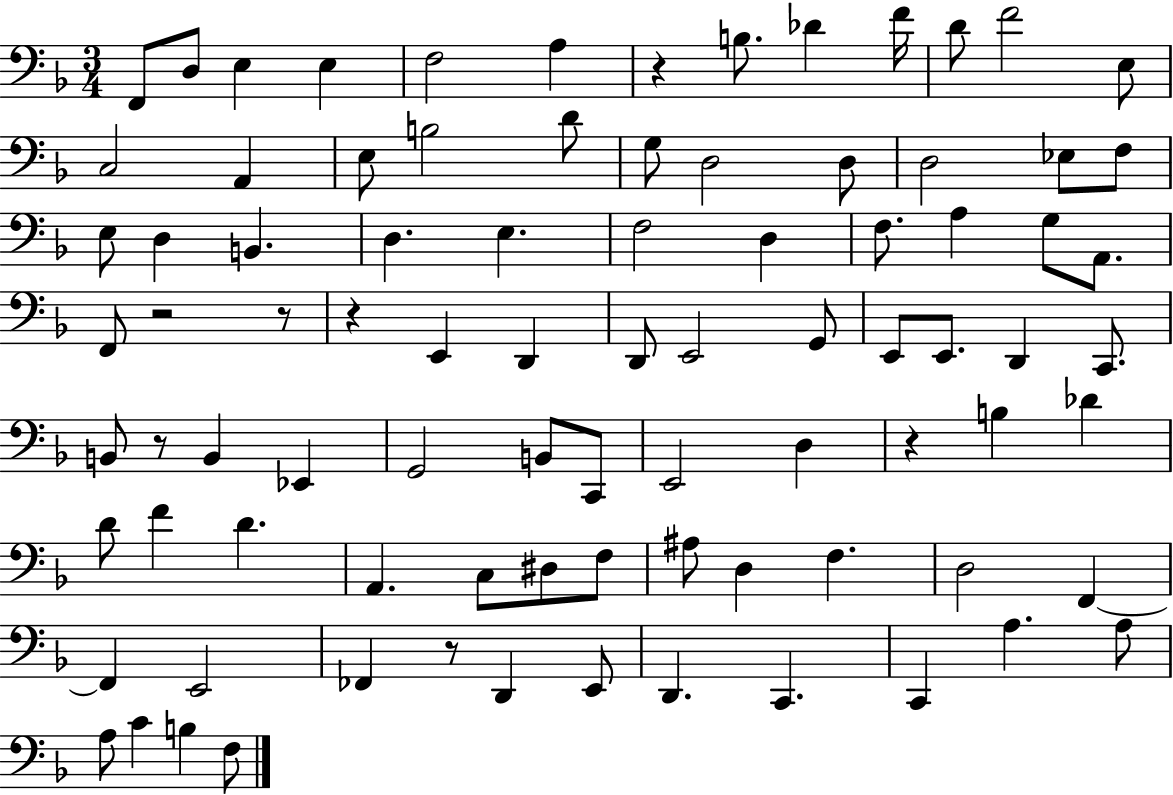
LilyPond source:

{
  \clef bass
  \numericTimeSignature
  \time 3/4
  \key f \major
  f,8 d8 e4 e4 | f2 a4 | r4 b8. des'4 f'16 | d'8 f'2 e8 | \break c2 a,4 | e8 b2 d'8 | g8 d2 d8 | d2 ees8 f8 | \break e8 d4 b,4. | d4. e4. | f2 d4 | f8. a4 g8 a,8. | \break f,8 r2 r8 | r4 e,4 d,4 | d,8 e,2 g,8 | e,8 e,8. d,4 c,8. | \break b,8 r8 b,4 ees,4 | g,2 b,8 c,8 | e,2 d4 | r4 b4 des'4 | \break d'8 f'4 d'4. | a,4. c8 dis8 f8 | ais8 d4 f4. | d2 f,4~ | \break f,4 e,2 | fes,4 r8 d,4 e,8 | d,4. c,4. | c,4 a4. a8 | \break a8 c'4 b4 f8 | \bar "|."
}